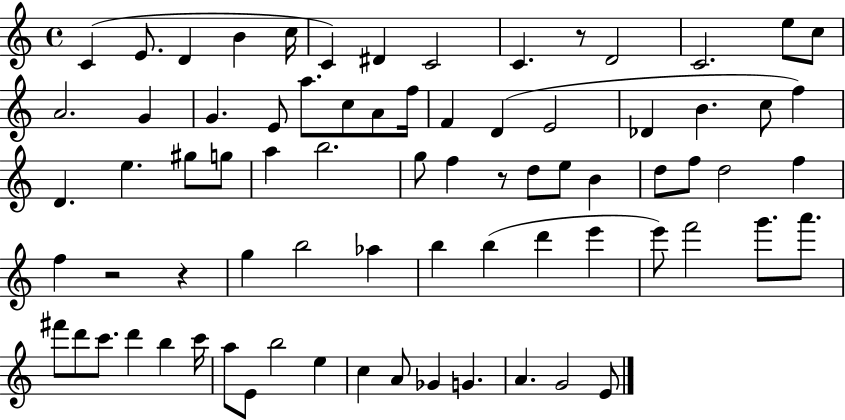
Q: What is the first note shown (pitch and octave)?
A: C4